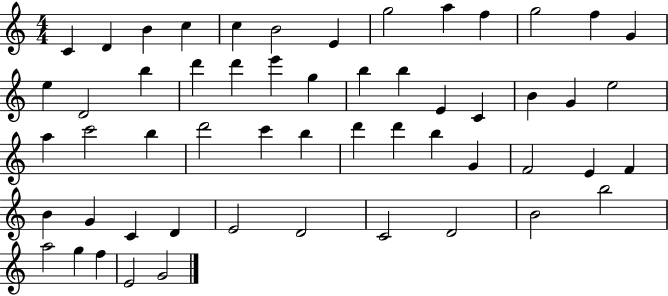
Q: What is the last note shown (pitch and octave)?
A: G4